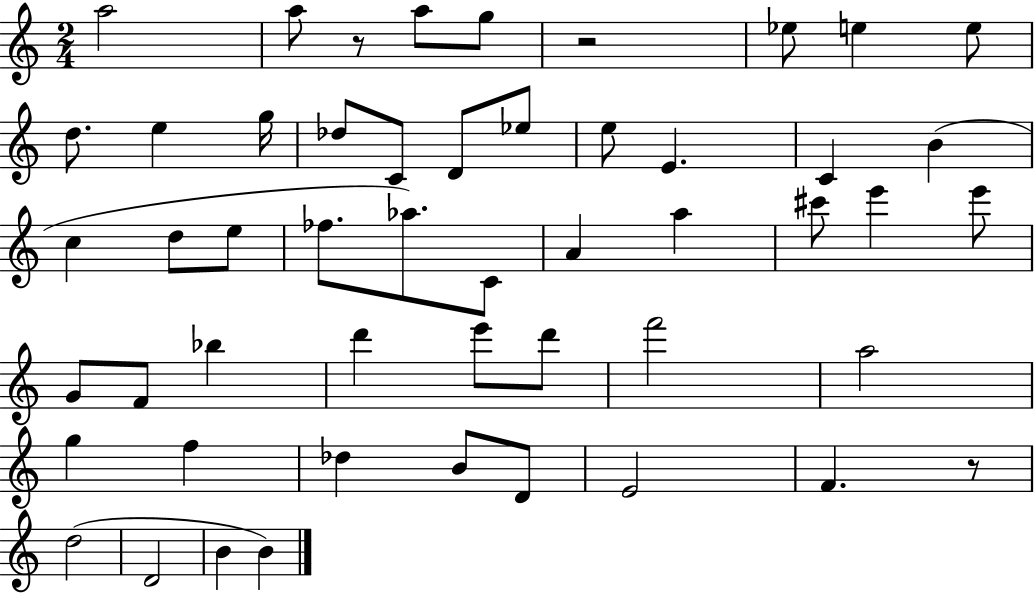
X:1
T:
M:2/4
L:1/8
K:C
a4 | a z a g | z4 | _e =e2 =e |
d3/2 e2 g/2 | _d C =D _e | e E3 | C2 (B2 |
c2 d e | _f3/2 _a3/2) C | A2 a2 | ^c' e'2 e' |
G F _b2 | d'2 e' d' | f'4 | a4 |
g2 f2 | _d2 B =D | E4 | F3 z |
(d4 | D4 | B2 B2) |]